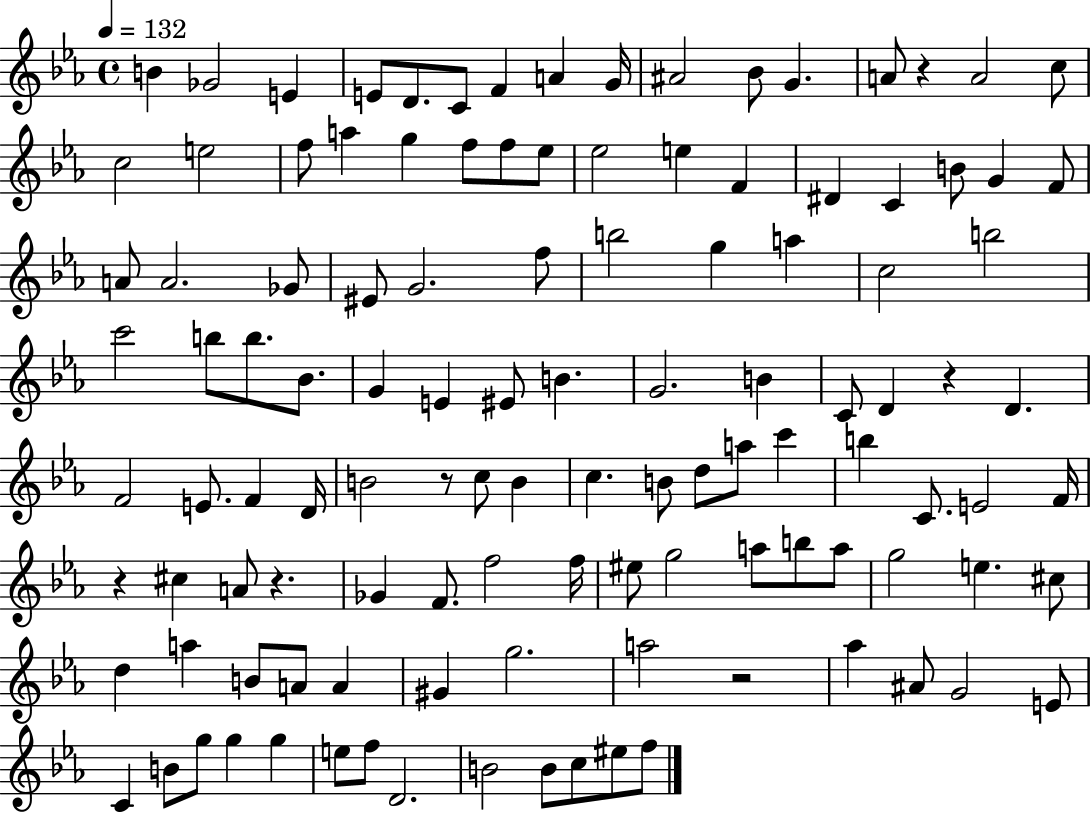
X:1
T:
M:C
L:1/8
Q:1/4=132
K:Eb
=B2 _G4 =E2 | =E D3/2 C F2 =A2 G/2 | ^A4 B G3 | =A z2 =A4 c |
c4 =e4 | f =a2 g2 f f e | e4 =e2 F2 | ^D2 C2 =B G2 F |
=A =A6 _G | ^E G6 f | =b4 g2 =a2 | c4 =b4 |
c'4 =b =b3/2 _B3/2 | G2 =E2 ^E =B3 | G6 =B2 | C D2 z2 D3 |
F4 =E3/2 F2 D/2 | =B4 z c =B2 | c3 =B d =a c'2 | =b2 C3/2 =E4 F/2 |
z2 ^c2 =A z3 | _G2 F3/2 f4 f/2 | ^e g4 =a =b =a | g4 =e3 ^c |
d2 =a2 =B =A =A2 | ^G2 =g6 | =a4 z4 | a2 ^A G4 =E |
C2 =B g g2 g2 | =e f D6 | =B4 =B c ^e f |]